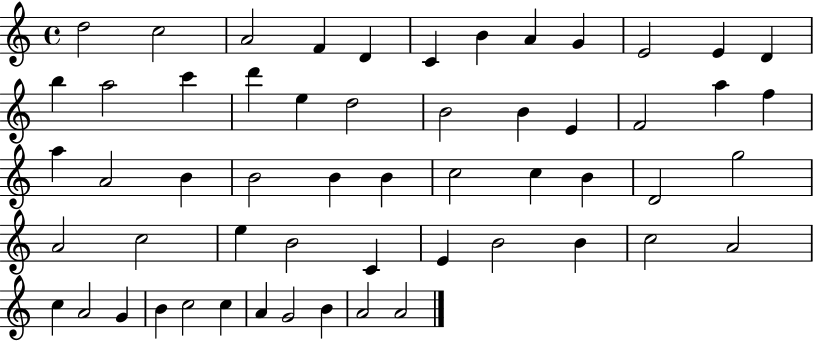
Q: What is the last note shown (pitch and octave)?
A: A4